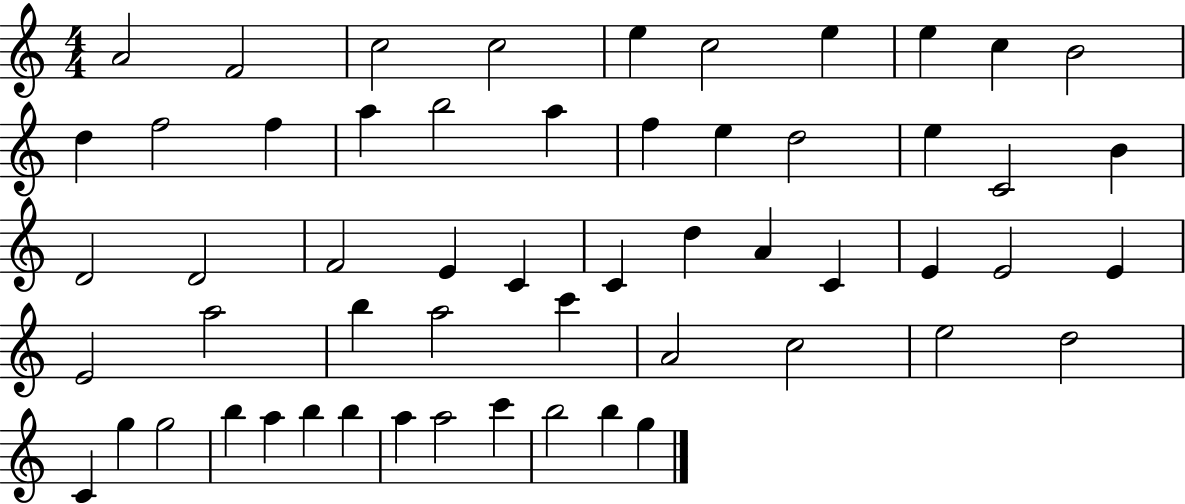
X:1
T:
M:4/4
L:1/8
K:C
A4 F4 | c4 c4 | e2 c4 e2 | e2 c2 B4 |
d2 f4 f2 | a2 b4 a2 | f2 e2 d4 | e2 C4 B2 |
D4 D4 | F4 E2 C2 | C2 d2 A2 C2 | E2 E4 E2 |
E4 a4 | b2 a4 c'2 | A4 c4 | e4 d4 |
C2 g2 g4 | b2 a2 b2 b2 | a2 a4 c'2 | b4 b2 g2 |]